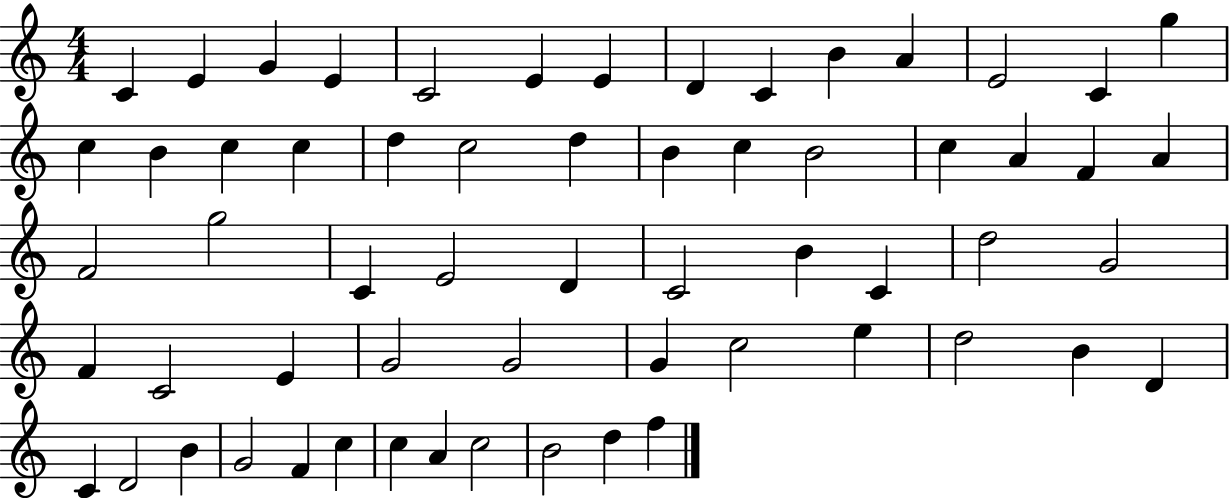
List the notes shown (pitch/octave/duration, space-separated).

C4/q E4/q G4/q E4/q C4/h E4/q E4/q D4/q C4/q B4/q A4/q E4/h C4/q G5/q C5/q B4/q C5/q C5/q D5/q C5/h D5/q B4/q C5/q B4/h C5/q A4/q F4/q A4/q F4/h G5/h C4/q E4/h D4/q C4/h B4/q C4/q D5/h G4/h F4/q C4/h E4/q G4/h G4/h G4/q C5/h E5/q D5/h B4/q D4/q C4/q D4/h B4/q G4/h F4/q C5/q C5/q A4/q C5/h B4/h D5/q F5/q